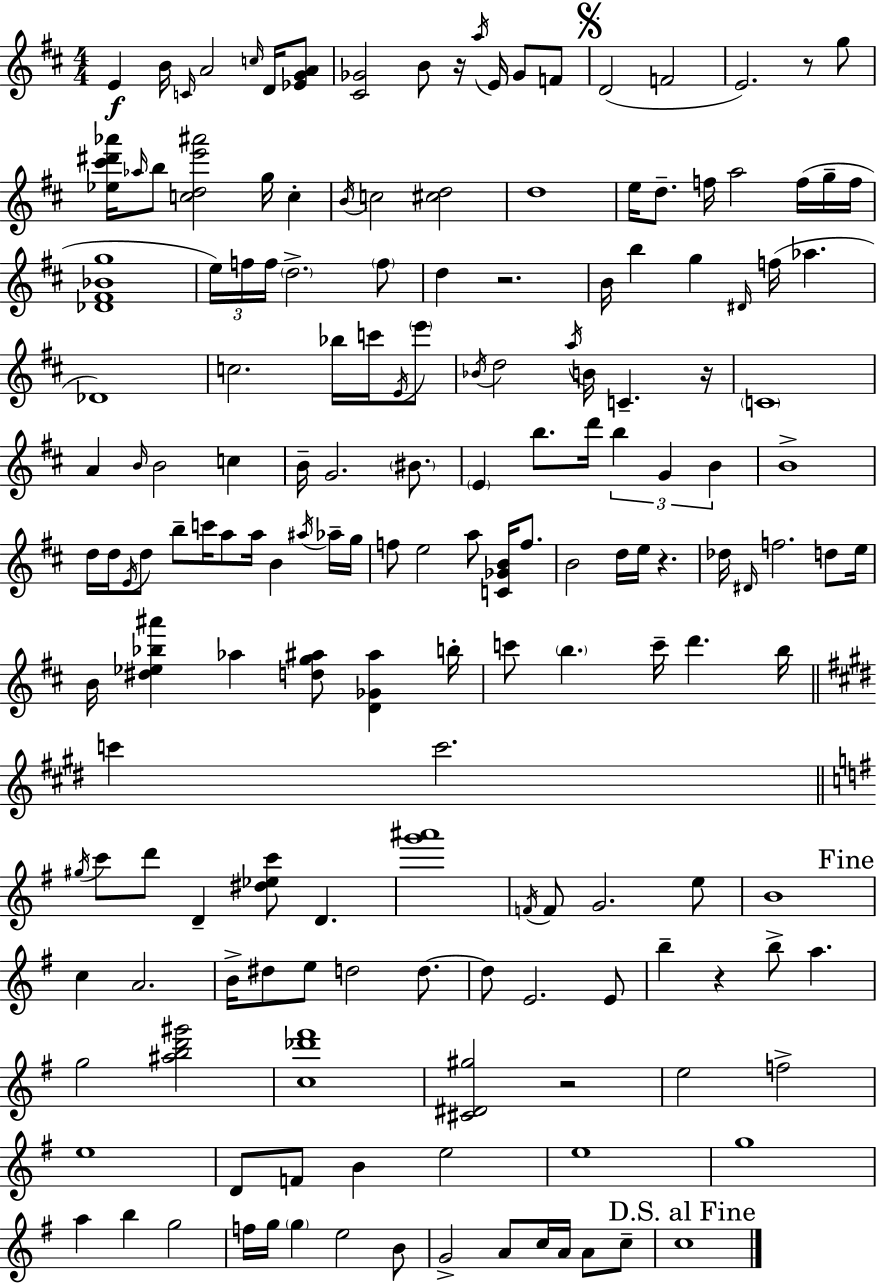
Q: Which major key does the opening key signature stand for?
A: D major